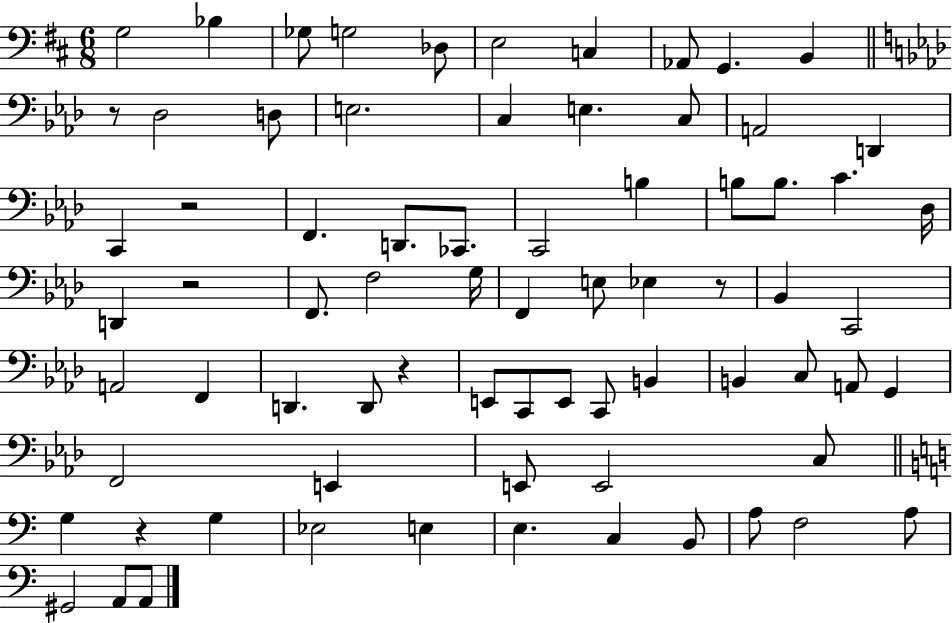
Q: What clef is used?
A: bass